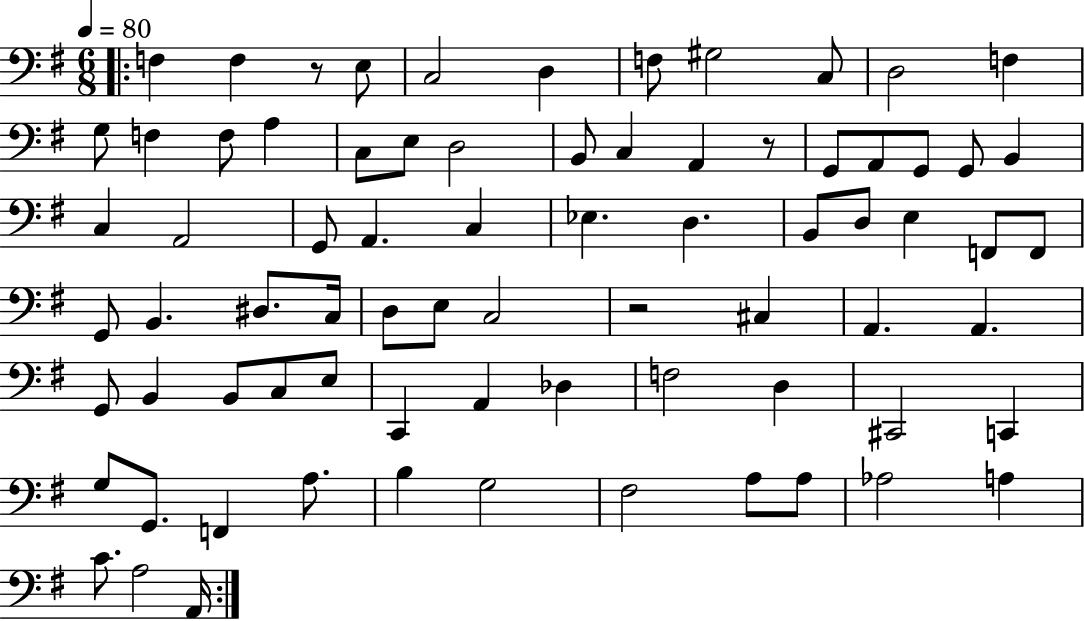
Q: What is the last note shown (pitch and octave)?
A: A2